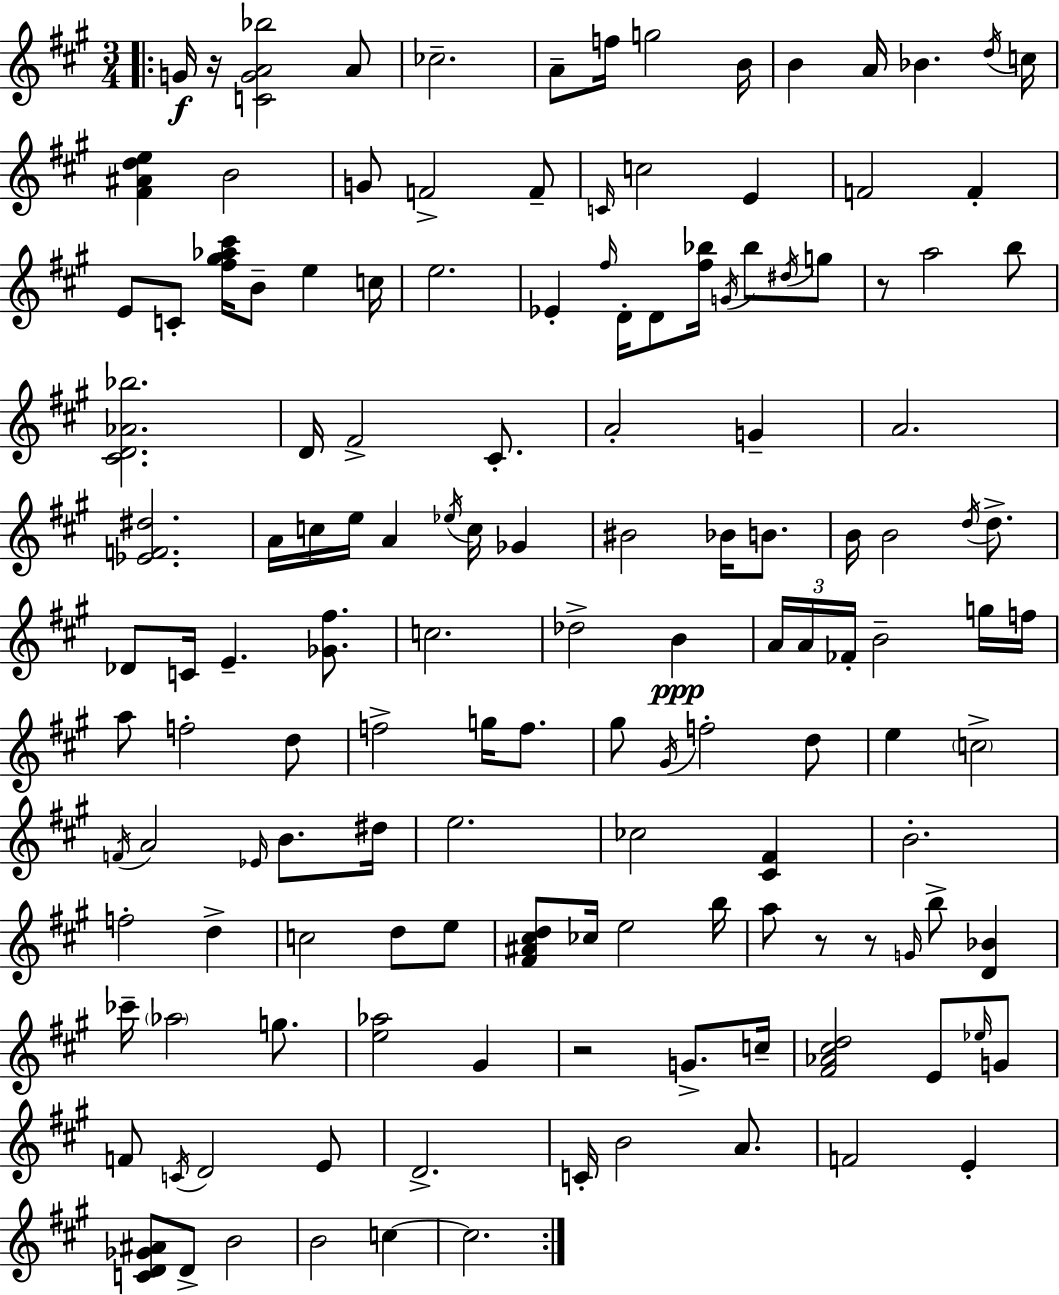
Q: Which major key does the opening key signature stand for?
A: A major